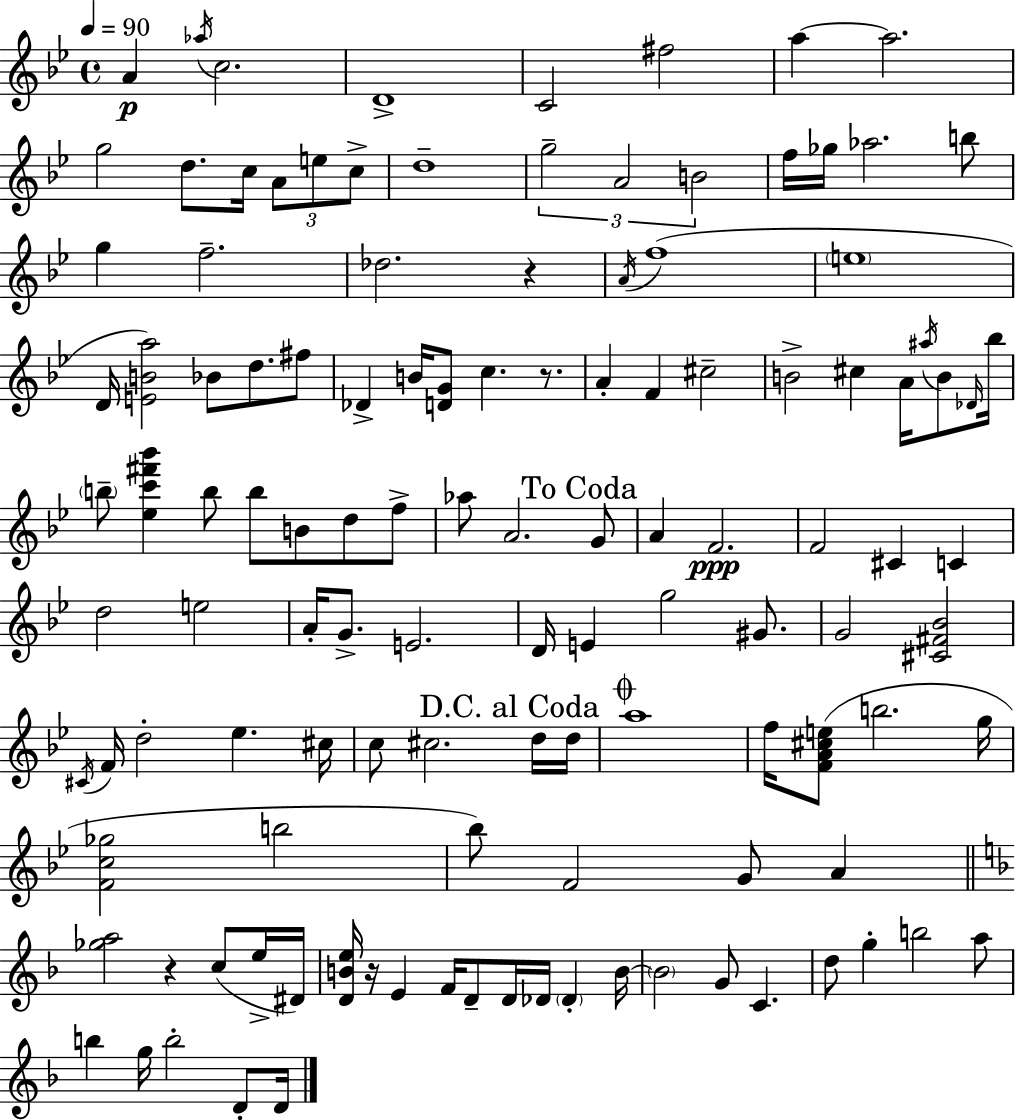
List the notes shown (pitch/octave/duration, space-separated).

A4/q {Ab5/s} C5/h. D4/w C4/h F#5/h A5/q A5/h. G5/h D5/e. C5/s 3(A4/e E5/e C5/e) D5/w 3(G5/h A4/h B4/h) F5/s Gb5/s Ab5/h. B5/e G5/q F5/h. Db5/h. R/q {A4/s} F5/w E5/w D4/s [E4,B4,A5]/h Bb4/e D5/e. F#5/e Db4/q B4/s [D4,G4]/e C5/q. R/e. A4/q F4/q C#5/h B4/h C#5/q A4/s {A#5/s} B4/e {Db4/s} Bb5/s B5/e [Eb5,C6,F#6,Bb6]/q B5/e B5/e B4/e D5/e F5/e Ab5/e A4/h. G4/e A4/q F4/h. F4/h C#4/q C4/q D5/h E5/h A4/s G4/e. E4/h. D4/s E4/q G5/h G#4/e. G4/h [C#4,F#4,Bb4]/h {C#4/s} F4/s D5/h Eb5/q. C#5/s C5/e C#5/h. D5/s D5/s A5/w F5/s [F4,A4,C#5,E5]/e B5/h. G5/s [F4,C5,Gb5]/h B5/h Bb5/e F4/h G4/e A4/q [Gb5,A5]/h R/q C5/e E5/s D#4/s [D4,B4,E5]/s R/s E4/q F4/s D4/e D4/s Db4/s Db4/q B4/s B4/h G4/e C4/q. D5/e G5/q B5/h A5/e B5/q G5/s B5/h D4/e D4/s